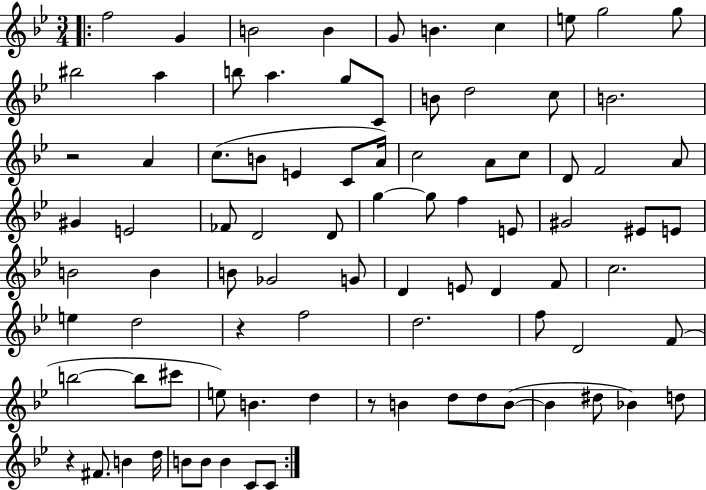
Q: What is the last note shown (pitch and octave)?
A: C4